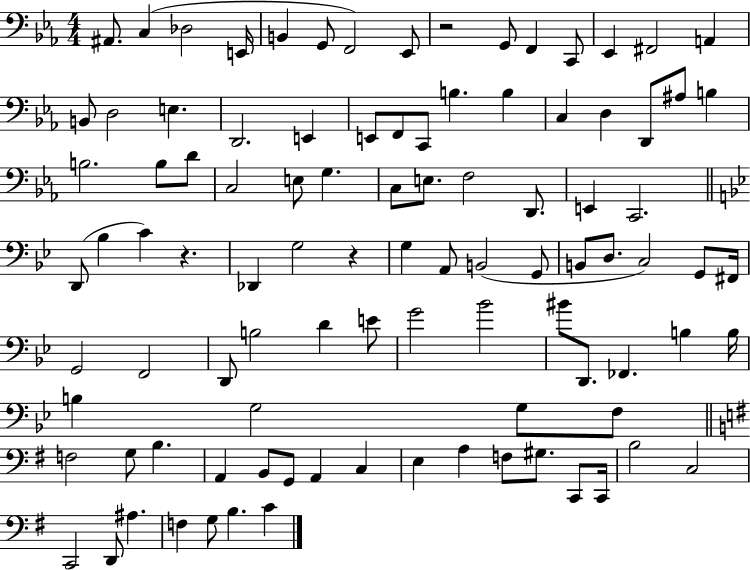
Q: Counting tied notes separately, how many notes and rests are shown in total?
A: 98